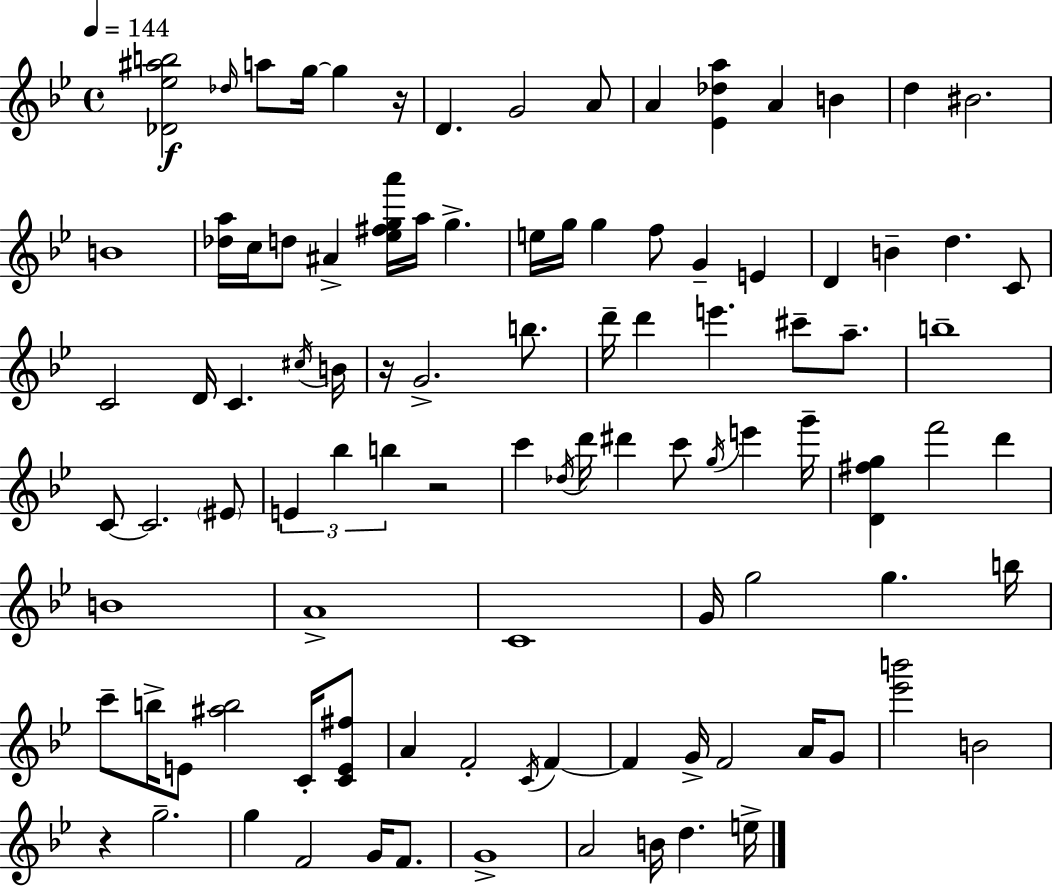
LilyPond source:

{
  \clef treble
  \time 4/4
  \defaultTimeSignature
  \key bes \major
  \tempo 4 = 144
  <des' ees'' ais'' b''>2\f \grace { des''16 } a''8 g''16~ g''4 r16 | d'4. g'2 a'8 | a'4 <ees' des'' a''>4 a'4 b'4 | d''4 bis'2. | \break b'1 | <des'' a''>16 c''16 d''8 ais'4-> <ees'' fis'' g'' a'''>16 a''16 g''4.-> | e''16 g''16 g''4 f''8 g'4-- e'4 | d'4 b'4-- d''4. c'8 | \break c'2 d'16 c'4. \acciaccatura { cis''16 } b'16 | r16 g'2.-> b''8. | d'''16-- d'''4 e'''4. cis'''8-- a''8.-- | b''1-- | \break c'8~ c'2. \parenthesize eis'8 | \tuplet 3/2 { e'4 bes''4 b''4 } r2 | c'''4 \acciaccatura { des''16 } d'''16 dis'''4 c'''8 \acciaccatura { g''16 } e'''4 g'''16-- | <d' fis'' g''>4 f'''2 d'''4 | \break b'1 | a'1-> | c'1 | g'16 g''2 g''4. b''16 | \break c'''8-- b''16-> e'8 <ais'' b''>2 c'16-. <c' e' fis''>8 | a'4 f'2-. \acciaccatura { c'16 } f'4~ | f'4 g'16-> f'2 a'16 g'8 | <ees''' b'''>2 b'2 | \break r4 g''2.-- | g''4 f'2 g'16 f'8. | g'1-> | a'2 b'16 d''4. e''16-> | \break \bar "|."
}